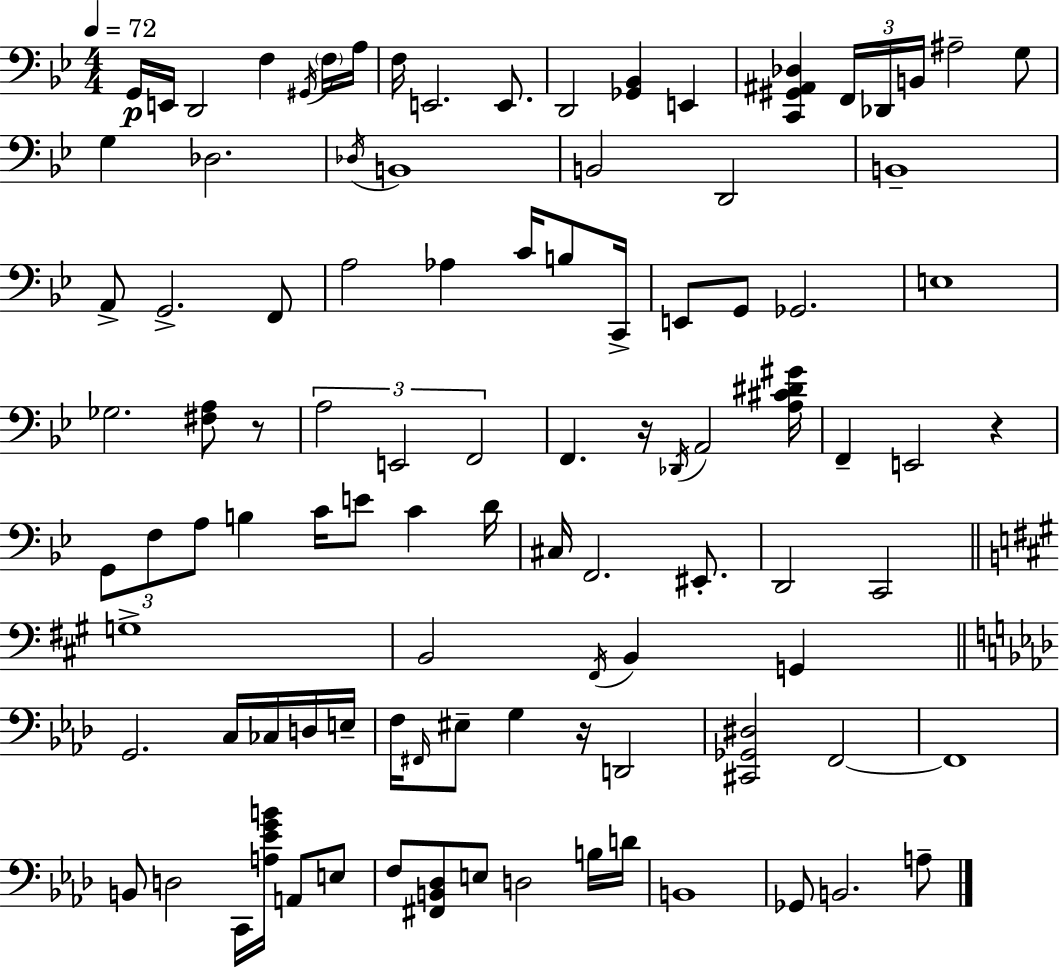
{
  \clef bass
  \numericTimeSignature
  \time 4/4
  \key bes \major
  \tempo 4 = 72
  g,16\p e,16 d,2 f4 \acciaccatura { gis,16 } \parenthesize f16 a16 | f16 e,2. e,8. | d,2 <ges, bes,>4 e,4 | <c, gis, ais, des>4 \tuplet 3/2 { f,16 des,16 b,16 } ais2-- g8 | \break g4 des2. | \acciaccatura { des16 } b,1 | b,2 d,2 | b,1-- | \break a,8-> g,2.-> f,8 | a2 aes4 c'16 b8 c,16-> | e,8 g,8 ges,2. | e1 | \break ges2. <fis a>8 r8 | \tuplet 3/2 { a2 e,2 f,2 } | f,4. r16 \acciaccatura { des,16 } a,2 <a cis' dis' gis'>16 | f,4-- e,2 r4 | \break \tuplet 3/2 { g,8 f8 a8 } b4 c'16 e'8 c'4 d'16 | cis16 f,2. eis,8.-. | d,2 c,2 | \bar "||" \break \key a \major g1-> | b,2 \acciaccatura { fis,16 } b,4 g,4 | \bar "||" \break \key aes \major g,2. c16 ces16 d16 e16-- | f16 \grace { fis,16 } eis8-- g4 r16 d,2 | <cis, ges, dis>2 f,2~ | f,1 | \break b,8 d2 c,16 <a ees' g' b'>16 a,8 e8 | f8 <fis, b, des>8 e8 d2 b16 d'16 | b,1 | ges,8 b,2. a8-- | \break \bar "|."
}